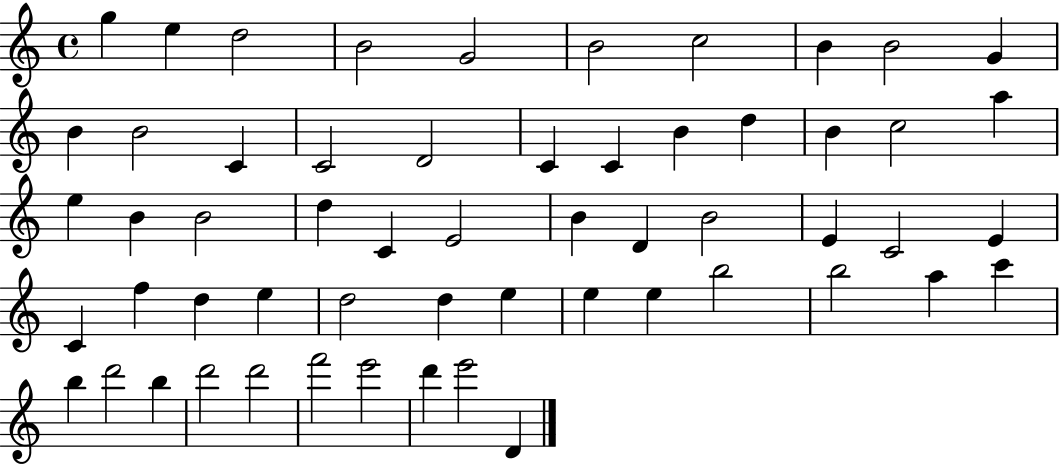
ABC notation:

X:1
T:
M:C
L:1/8
K:C
g2 e2 d4 | B4 G4 | B4 c4 | B2 B4 G2 |
B2 B4 C2 | C4 D4 | C2 C2 B2 d2 | B2 c4 a2 |
e2 B2 B4 | d2 C2 E4 | B2 D2 B4 | E2 C4 E2 |
C2 f2 d2 e2 | d4 d2 e2 | e2 e2 b4 | b4 a2 c'2 |
b2 d'4 b2 | d'4 d'4 | f'4 e'4 | d'2 e'4 D2 |]